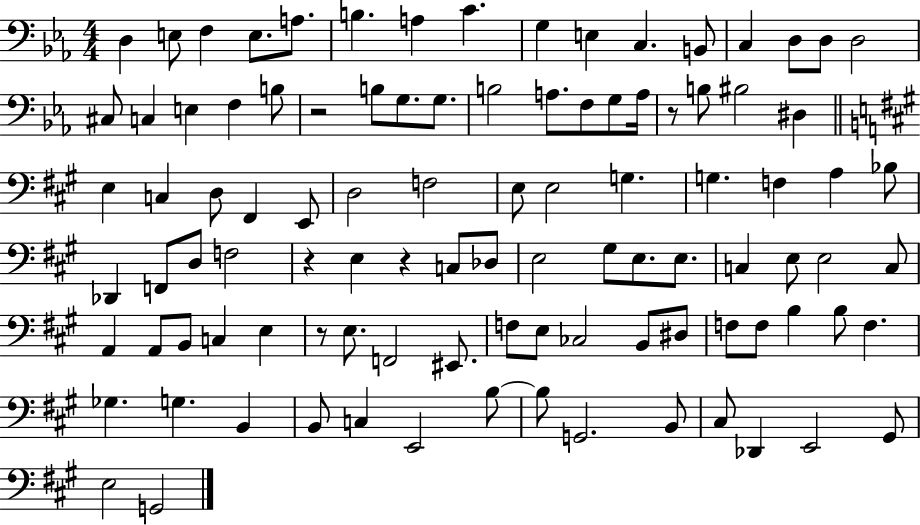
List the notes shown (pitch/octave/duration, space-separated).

D3/q E3/e F3/q E3/e. A3/e. B3/q. A3/q C4/q. G3/q E3/q C3/q. B2/e C3/q D3/e D3/e D3/h C#3/e C3/q E3/q F3/q B3/e R/h B3/e G3/e. G3/e. B3/h A3/e. F3/e G3/e A3/s R/e B3/e B#3/h D#3/q E3/q C3/q D3/e F#2/q E2/e D3/h F3/h E3/e E3/h G3/q. G3/q. F3/q A3/q Bb3/e Db2/q F2/e D3/e F3/h R/q E3/q R/q C3/e Db3/e E3/h G#3/e E3/e. E3/e. C3/q E3/e E3/h C3/e A2/q A2/e B2/e C3/q E3/q R/e E3/e. F2/h E#2/e. F3/e E3/e Cb3/h B2/e D#3/e F3/e F3/e B3/q B3/e F3/q. Gb3/q. G3/q. B2/q B2/e C3/q E2/h B3/e B3/e G2/h. B2/e C#3/e Db2/q E2/h G#2/e E3/h G2/h